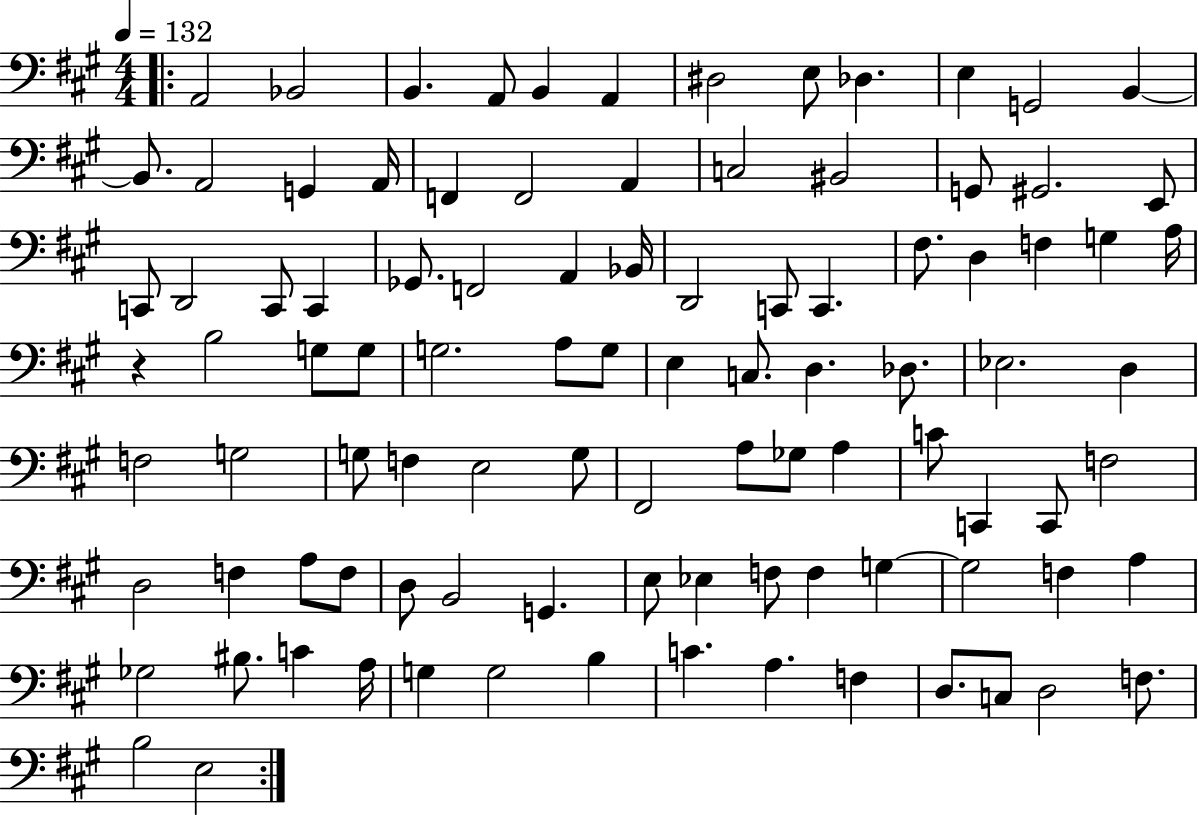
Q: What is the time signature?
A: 4/4